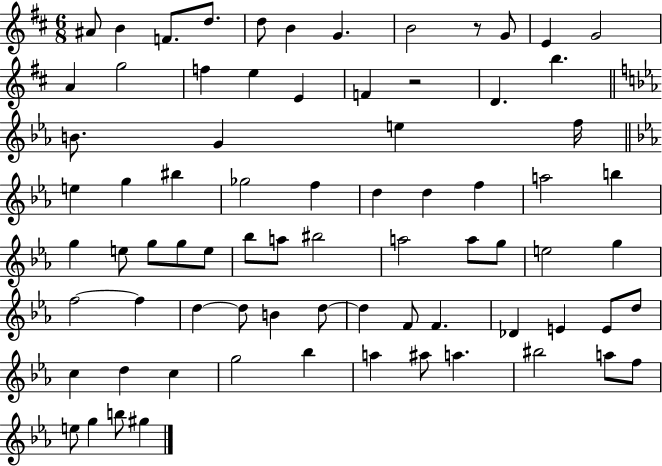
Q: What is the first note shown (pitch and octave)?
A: A#4